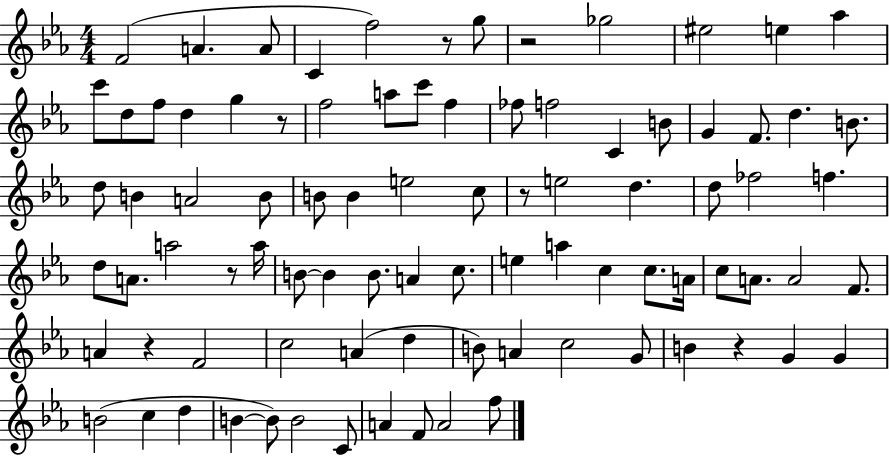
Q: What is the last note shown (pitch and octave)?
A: F5